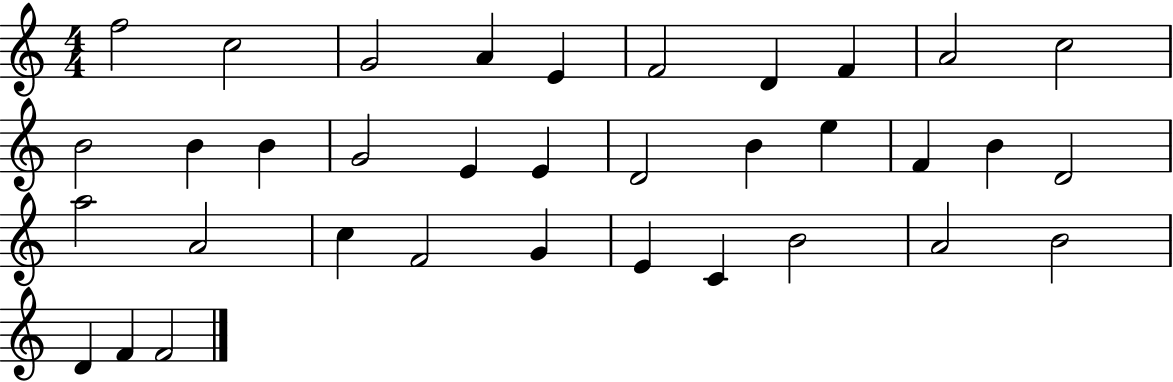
{
  \clef treble
  \numericTimeSignature
  \time 4/4
  \key c \major
  f''2 c''2 | g'2 a'4 e'4 | f'2 d'4 f'4 | a'2 c''2 | \break b'2 b'4 b'4 | g'2 e'4 e'4 | d'2 b'4 e''4 | f'4 b'4 d'2 | \break a''2 a'2 | c''4 f'2 g'4 | e'4 c'4 b'2 | a'2 b'2 | \break d'4 f'4 f'2 | \bar "|."
}